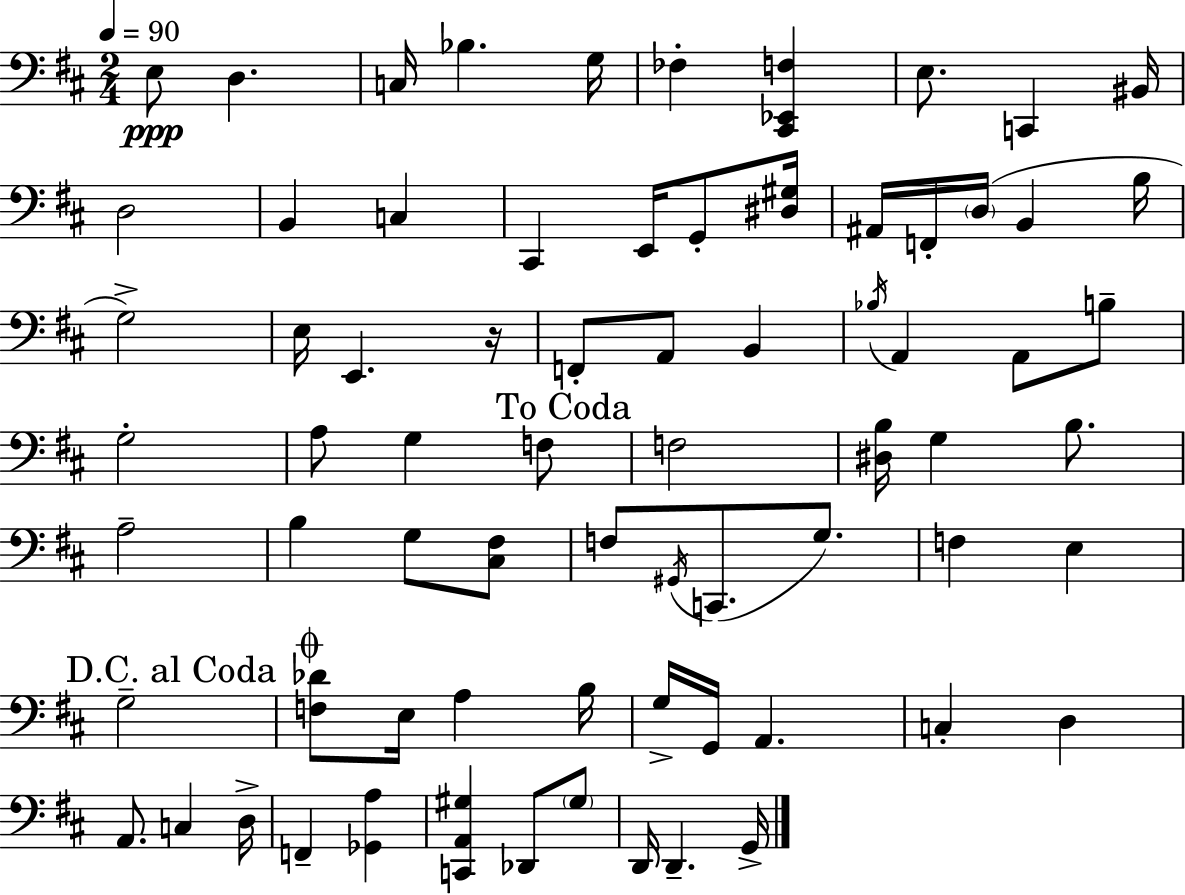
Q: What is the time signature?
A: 2/4